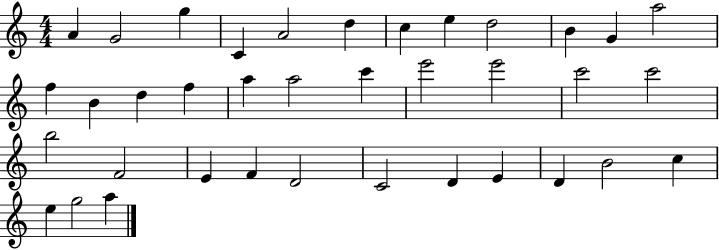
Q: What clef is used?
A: treble